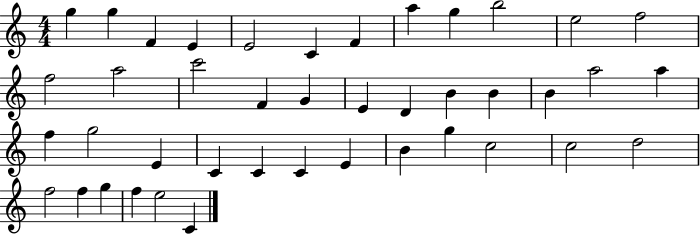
G5/q G5/q F4/q E4/q E4/h C4/q F4/q A5/q G5/q B5/h E5/h F5/h F5/h A5/h C6/h F4/q G4/q E4/q D4/q B4/q B4/q B4/q A5/h A5/q F5/q G5/h E4/q C4/q C4/q C4/q E4/q B4/q G5/q C5/h C5/h D5/h F5/h F5/q G5/q F5/q E5/h C4/q